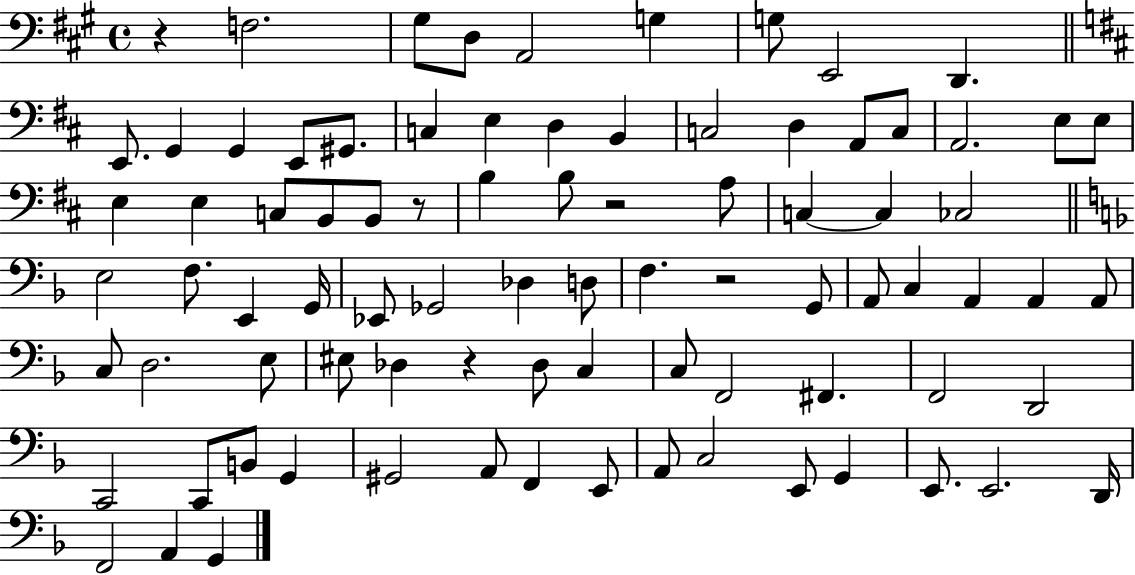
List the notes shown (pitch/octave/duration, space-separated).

R/q F3/h. G#3/e D3/e A2/h G3/q G3/e E2/h D2/q. E2/e. G2/q G2/q E2/e G#2/e. C3/q E3/q D3/q B2/q C3/h D3/q A2/e C3/e A2/h. E3/e E3/e E3/q E3/q C3/e B2/e B2/e R/e B3/q B3/e R/h A3/e C3/q C3/q Cb3/h E3/h F3/e. E2/q G2/s Eb2/e Gb2/h Db3/q D3/e F3/q. R/h G2/e A2/e C3/q A2/q A2/q A2/e C3/e D3/h. E3/e E#3/e Db3/q R/q Db3/e C3/q C3/e F2/h F#2/q. F2/h D2/h C2/h C2/e B2/e G2/q G#2/h A2/e F2/q E2/e A2/e C3/h E2/e G2/q E2/e. E2/h. D2/s F2/h A2/q G2/q